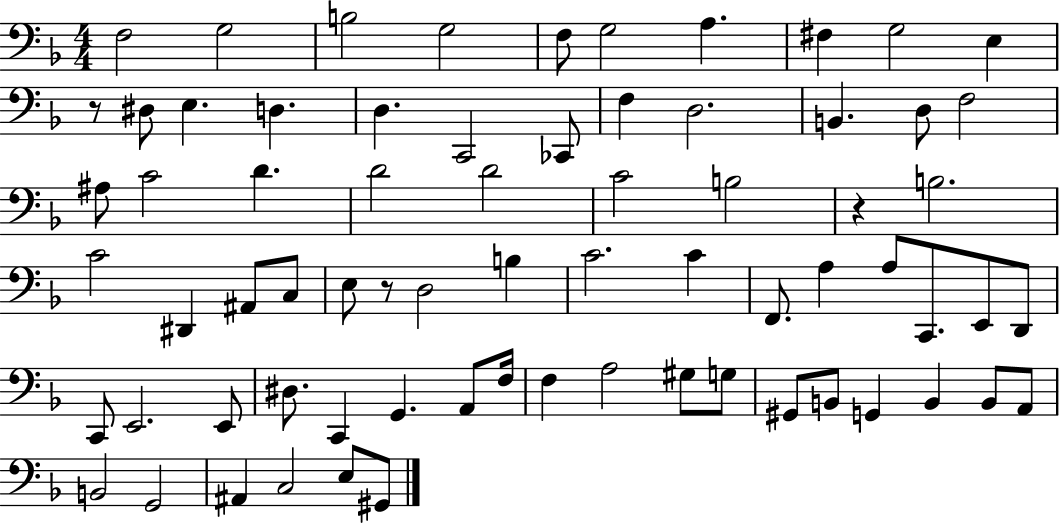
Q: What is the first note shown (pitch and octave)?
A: F3